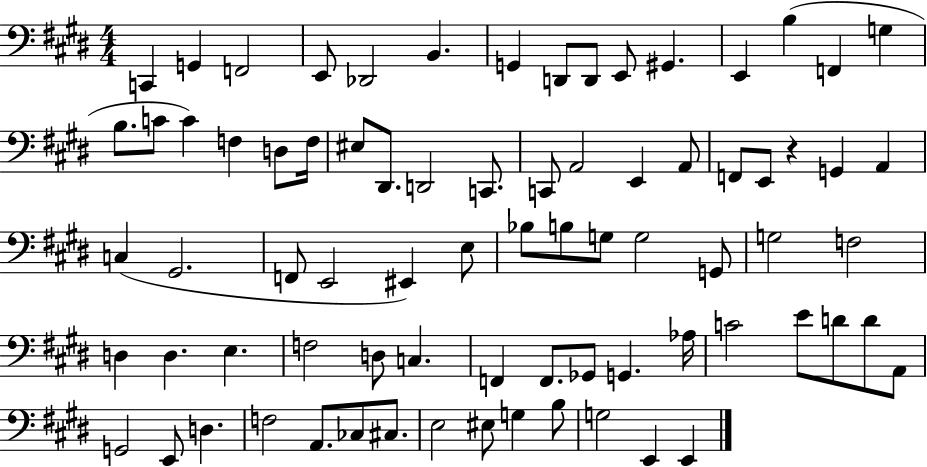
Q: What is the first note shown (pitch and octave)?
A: C2